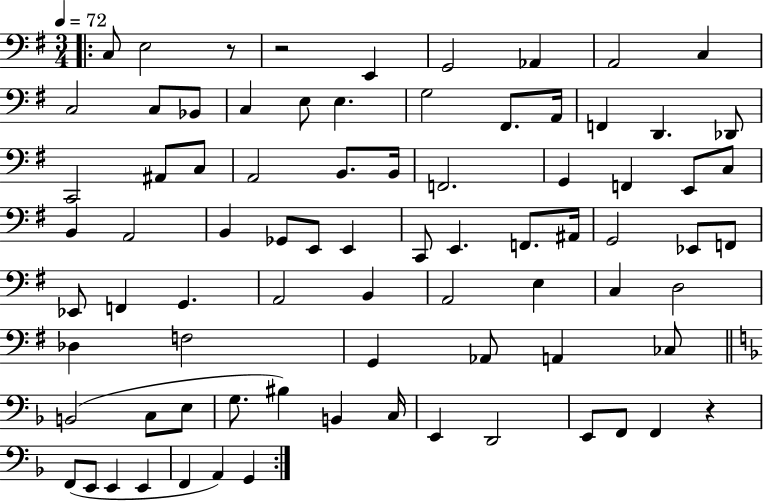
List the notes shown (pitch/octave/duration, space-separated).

C3/e E3/h R/e R/h E2/q G2/h Ab2/q A2/h C3/q C3/h C3/e Bb2/e C3/q E3/e E3/q. G3/h F#2/e. A2/s F2/q D2/q. Db2/e C2/h A#2/e C3/e A2/h B2/e. B2/s F2/h. G2/q F2/q E2/e C3/e B2/q A2/h B2/q Gb2/e E2/e E2/q C2/e E2/q. F2/e. A#2/s G2/h Eb2/e F2/e Eb2/e F2/q G2/q. A2/h B2/q A2/h E3/q C3/q D3/h Db3/q F3/h G2/q Ab2/e A2/q Cb3/e B2/h C3/e E3/e G3/e. B#3/q B2/q C3/s E2/q D2/h E2/e F2/e F2/q R/q F2/e E2/e E2/q E2/q F2/q A2/q G2/q